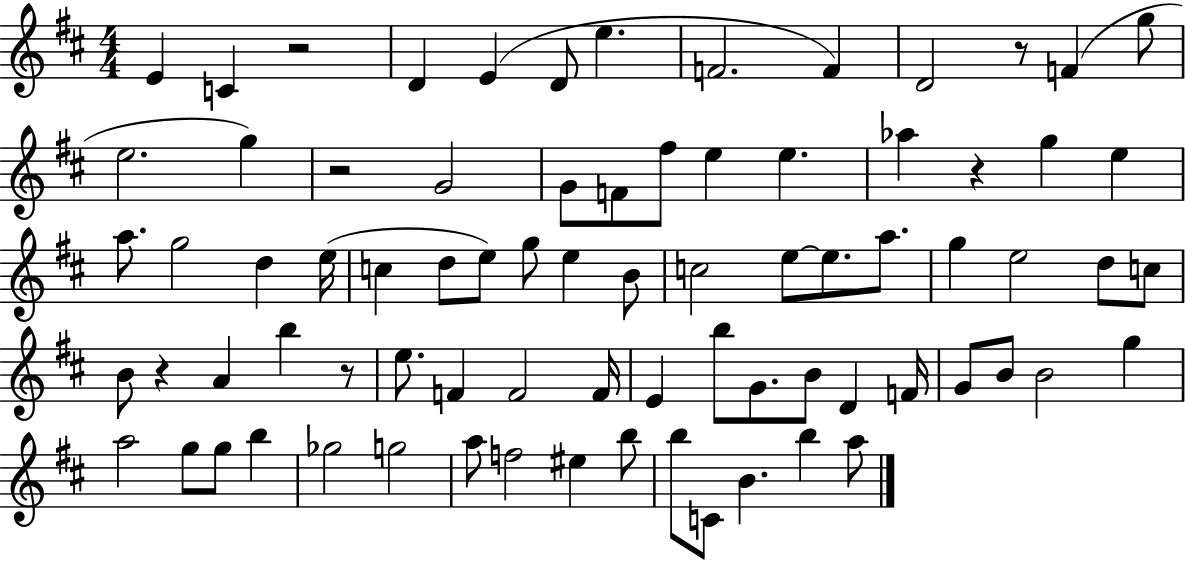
E4/q C4/q R/h D4/q E4/q D4/e E5/q. F4/h. F4/q D4/h R/e F4/q G5/e E5/h. G5/q R/h G4/h G4/e F4/e F#5/e E5/q E5/q. Ab5/q R/q G5/q E5/q A5/e. G5/h D5/q E5/s C5/q D5/e E5/e G5/e E5/q B4/e C5/h E5/e E5/e. A5/e. G5/q E5/h D5/e C5/e B4/e R/q A4/q B5/q R/e E5/e. F4/q F4/h F4/s E4/q B5/e G4/e. B4/e D4/q F4/s G4/e B4/e B4/h G5/q A5/h G5/e G5/e B5/q Gb5/h G5/h A5/e F5/h E#5/q B5/e B5/e C4/e B4/q. B5/q A5/e